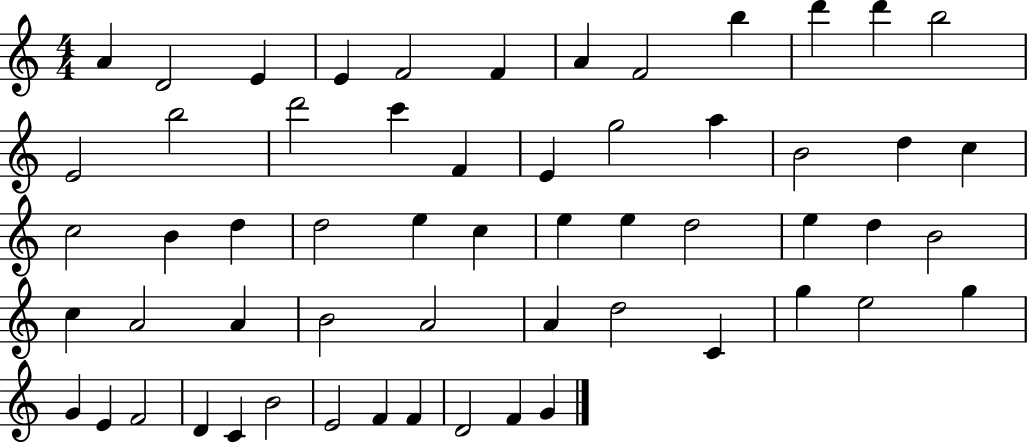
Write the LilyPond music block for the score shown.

{
  \clef treble
  \numericTimeSignature
  \time 4/4
  \key c \major
  a'4 d'2 e'4 | e'4 f'2 f'4 | a'4 f'2 b''4 | d'''4 d'''4 b''2 | \break e'2 b''2 | d'''2 c'''4 f'4 | e'4 g''2 a''4 | b'2 d''4 c''4 | \break c''2 b'4 d''4 | d''2 e''4 c''4 | e''4 e''4 d''2 | e''4 d''4 b'2 | \break c''4 a'2 a'4 | b'2 a'2 | a'4 d''2 c'4 | g''4 e''2 g''4 | \break g'4 e'4 f'2 | d'4 c'4 b'2 | e'2 f'4 f'4 | d'2 f'4 g'4 | \break \bar "|."
}